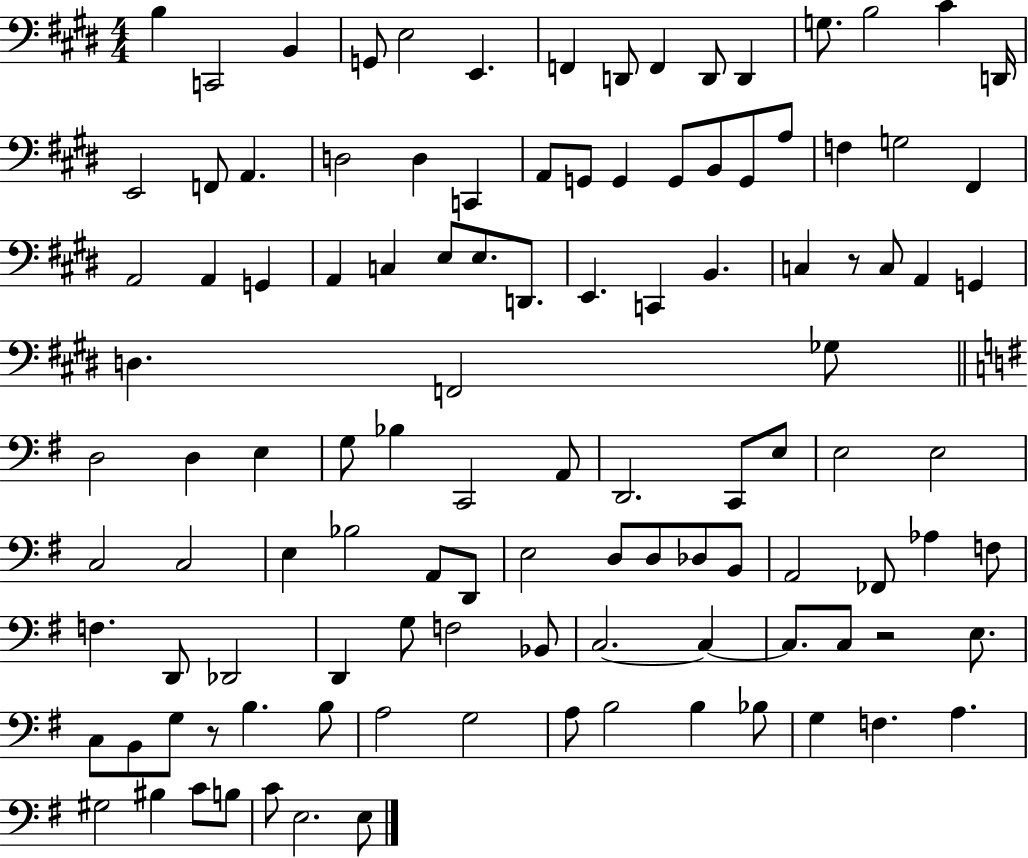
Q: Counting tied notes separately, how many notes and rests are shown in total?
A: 112